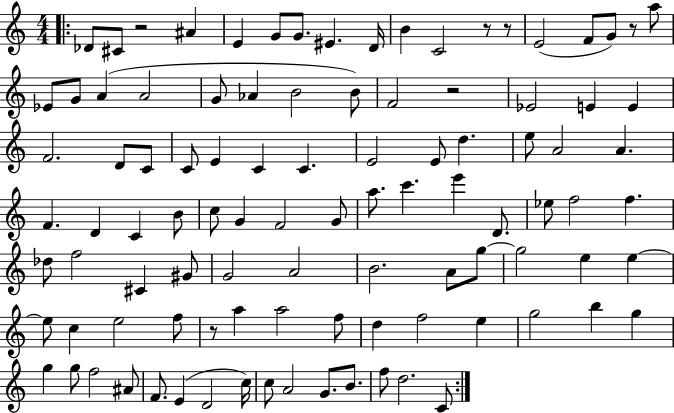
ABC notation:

X:1
T:
M:4/4
L:1/8
K:C
|: _D ^C z4 ^A2 | E2 G G3/2 ^E3 D/2 | B2 C4 z z | (E4 F G) z a |
_E G (A2 A4 | G _A2 B4 B) | F4 z4 | _E4 =E2 =E2 |
F6 D C | C E2 C2 C3 | E4 E d3 | e A4 A3 |
F3 D2 C2 B | c G2 F4 G | a3/2 c'3 e'2 D3/2 | _e f4 f3 |
_d f4 ^C2 ^G | G4 A4 | B6 A g- | g4 e2 e2- |
e c2 e4 f | z a2 a4 f | d2 f4 e2 | g4 b2 g2 |
g2 g f4 ^A | F3/2 (E2 D4 c/2) | c A4 G3/2 B3/2 | f d6 C :|